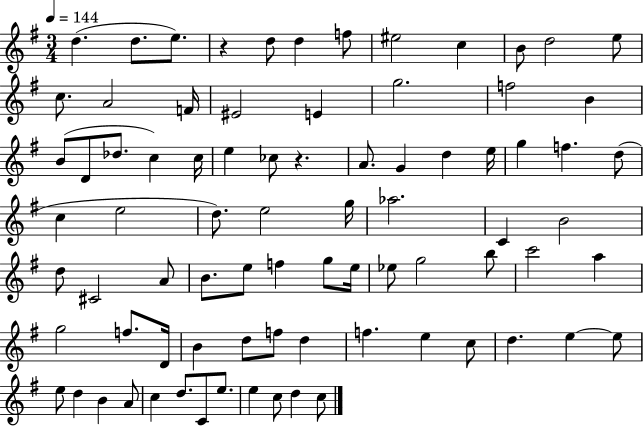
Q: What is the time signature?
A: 3/4